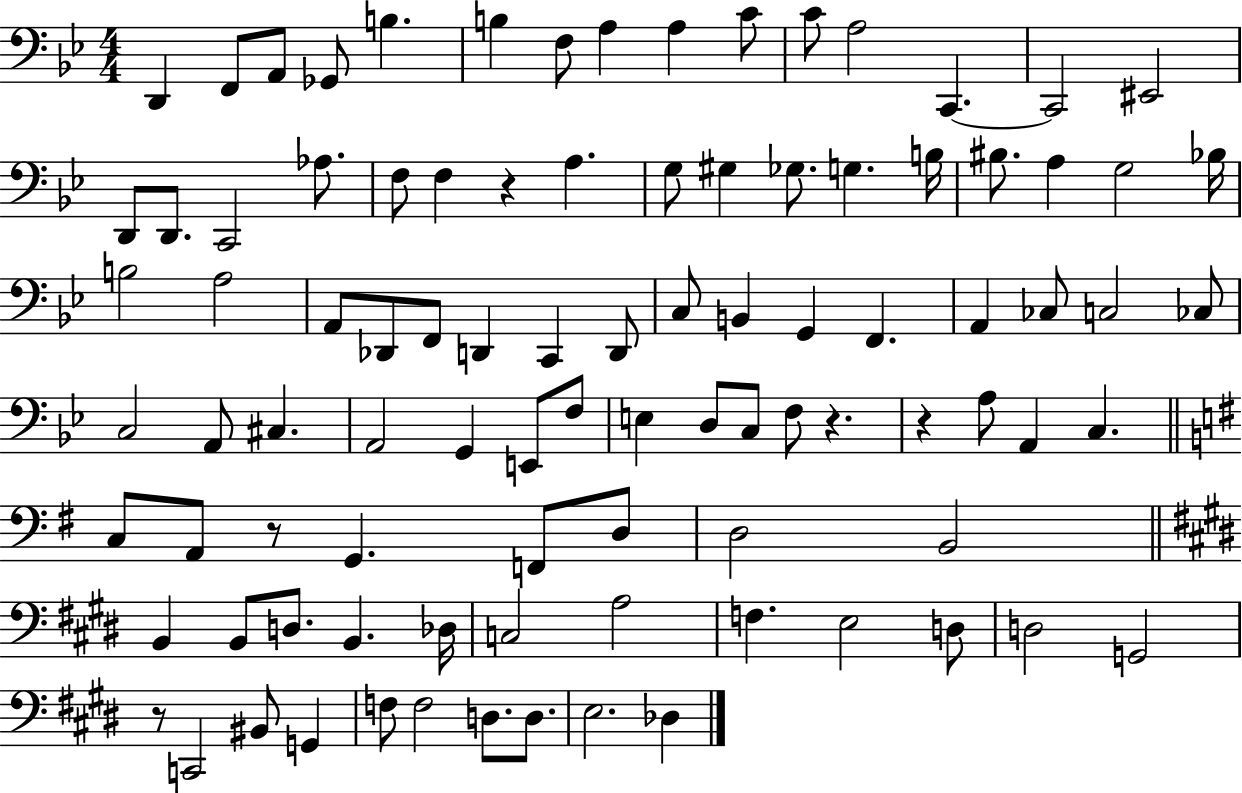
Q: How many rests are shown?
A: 5